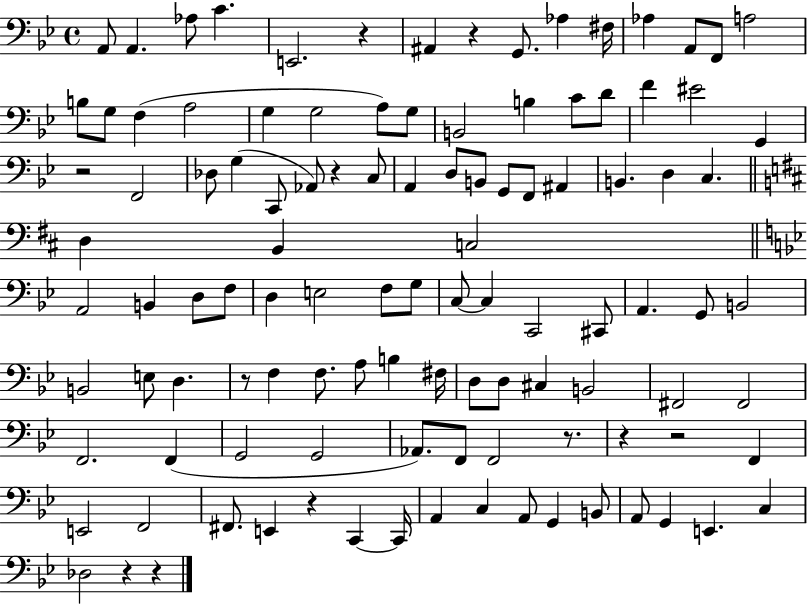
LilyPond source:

{
  \clef bass
  \time 4/4
  \defaultTimeSignature
  \key bes \major
  a,8 a,4. aes8 c'4. | e,2. r4 | ais,4 r4 g,8. aes4 fis16 | aes4 a,8 f,8 a2 | \break b8 g8 f4( a2 | g4 g2 a8) g8 | b,2 b4 c'8 d'8 | f'4 eis'2 g,4 | \break r2 f,2 | des8 g4( c,8 aes,8) r4 c8 | a,4 d8 b,8 g,8 f,8 ais,4 | b,4. d4 c4. | \break \bar "||" \break \key b \minor d4 b,4 c2 | \bar "||" \break \key bes \major a,2 b,4 d8 f8 | d4 e2 f8 g8 | c8~ c4 c,2 cis,8 | a,4. g,8 b,2 | \break b,2 e8 d4. | r8 f4 f8. a8 b4 fis16 | d8 d8 cis4 b,2 | fis,2 fis,2 | \break f,2. f,4( | g,2 g,2 | aes,8.) f,8 f,2 r8. | r4 r2 f,4 | \break e,2 f,2 | fis,8. e,4 r4 c,4~ c,16 | a,4 c4 a,8 g,4 b,8 | a,8 g,4 e,4. c4 | \break des2 r4 r4 | \bar "|."
}